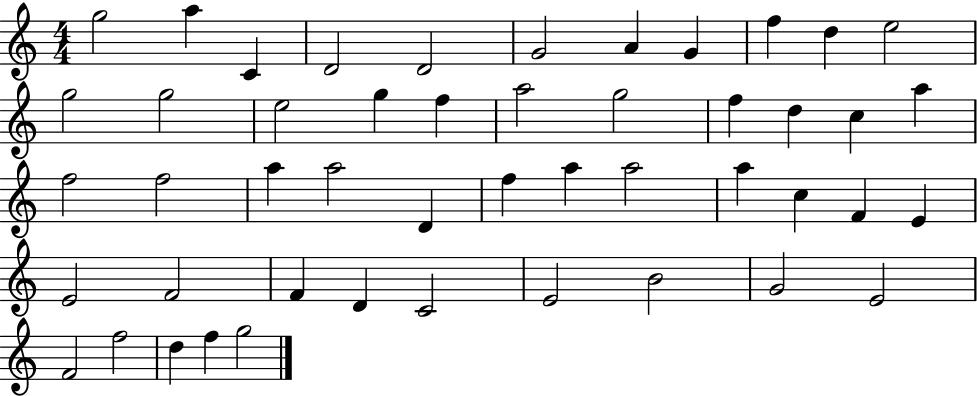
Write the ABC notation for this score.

X:1
T:
M:4/4
L:1/8
K:C
g4 a2 C2 | D4 D4 | G4 A2 G2 | f2 d2 e4 |
g4 g4 | e4 g2 f2 | a4 g4 | f2 d2 c2 a2 |
f4 f4 | a2 a4 D2 | f2 a2 a4 | a2 c2 F2 E2 |
E4 F4 | F2 D2 C4 | E4 B4 | G4 E4 |
F4 f4 | d2 f2 g4 |]